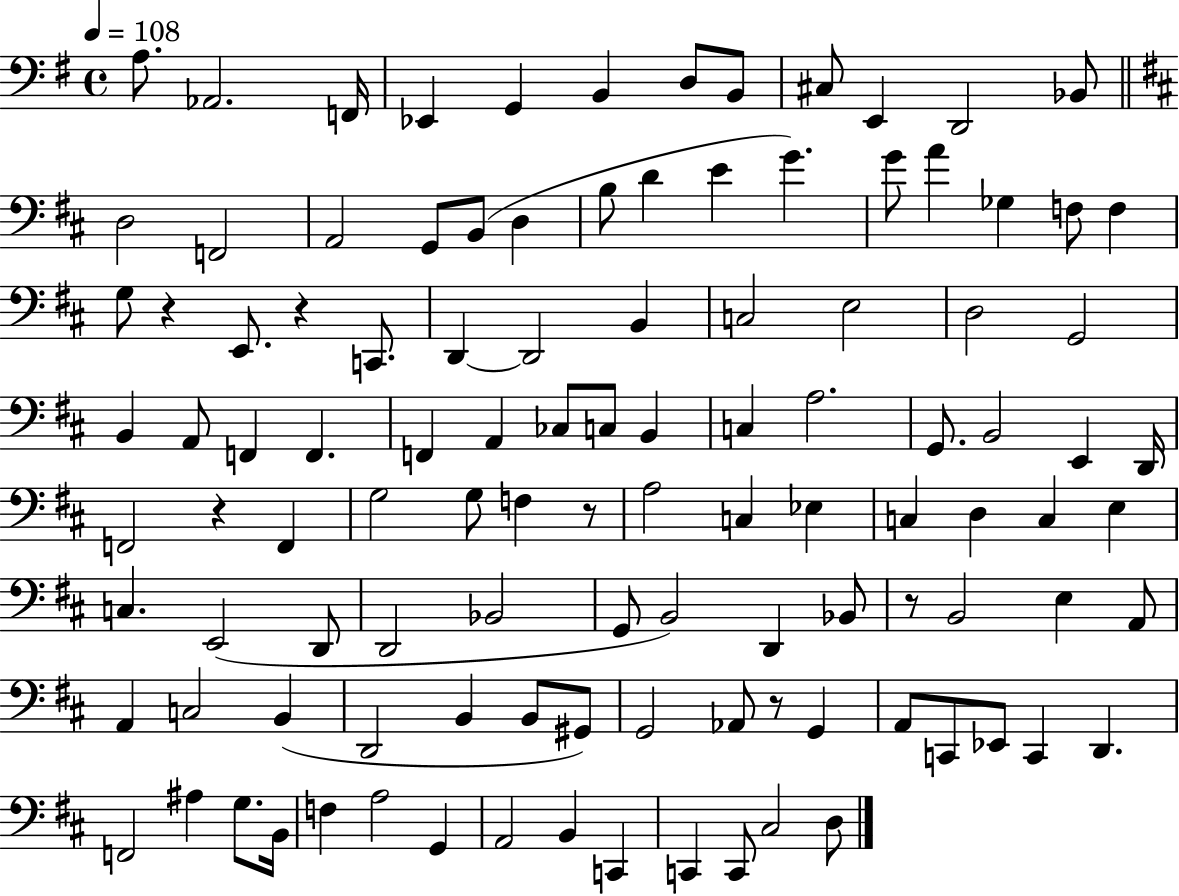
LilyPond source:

{
  \clef bass
  \time 4/4
  \defaultTimeSignature
  \key g \major
  \tempo 4 = 108
  a8. aes,2. f,16 | ees,4 g,4 b,4 d8 b,8 | cis8 e,4 d,2 bes,8 | \bar "||" \break \key d \major d2 f,2 | a,2 g,8 b,8( d4 | b8 d'4 e'4 g'4.) | g'8 a'4 ges4 f8 f4 | \break g8 r4 e,8. r4 c,8. | d,4~ d,2 b,4 | c2 e2 | d2 g,2 | \break b,4 a,8 f,4 f,4. | f,4 a,4 ces8 c8 b,4 | c4 a2. | g,8. b,2 e,4 d,16 | \break f,2 r4 f,4 | g2 g8 f4 r8 | a2 c4 ees4 | c4 d4 c4 e4 | \break c4. e,2( d,8 | d,2 bes,2 | g,8 b,2) d,4 bes,8 | r8 b,2 e4 a,8 | \break a,4 c2 b,4( | d,2 b,4 b,8 gis,8) | g,2 aes,8 r8 g,4 | a,8 c,8 ees,8 c,4 d,4. | \break f,2 ais4 g8. b,16 | f4 a2 g,4 | a,2 b,4 c,4 | c,4 c,8 cis2 d8 | \break \bar "|."
}